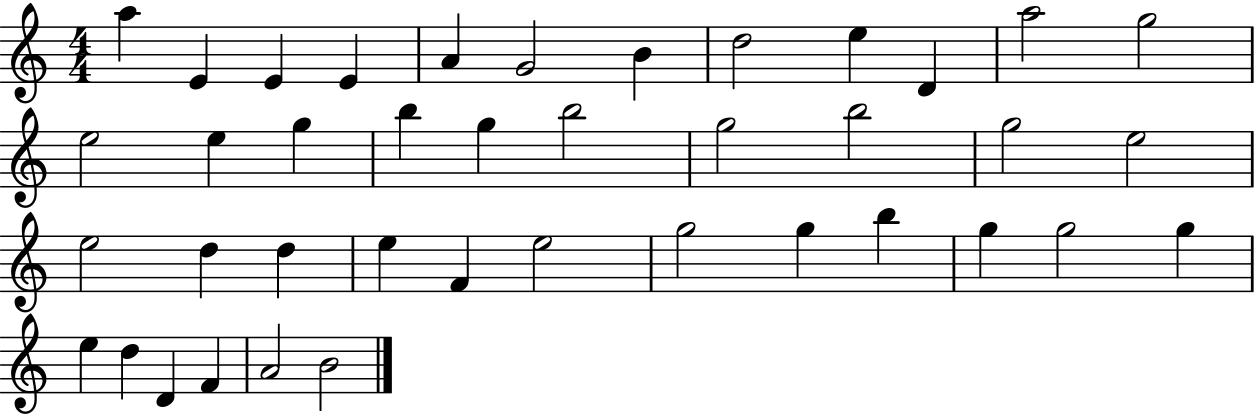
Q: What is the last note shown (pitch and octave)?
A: B4